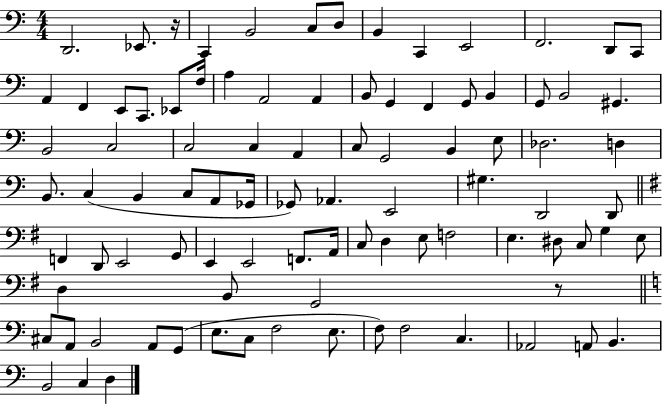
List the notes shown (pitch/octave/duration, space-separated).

D2/h. Eb2/e. R/s C2/q B2/h C3/e D3/e B2/q C2/q E2/h F2/h. D2/e C2/e A2/q F2/q E2/e C2/e. Eb2/e F3/s A3/q A2/h A2/q B2/e G2/q F2/q G2/e B2/q G2/e B2/h G#2/q. B2/h C3/h C3/h C3/q A2/q C3/e G2/h B2/q E3/e Db3/h. D3/q B2/e. C3/q B2/q C3/e A2/e Gb2/s Gb2/e Ab2/q. E2/h G#3/q. D2/h D2/e F2/q D2/e E2/h G2/e E2/q E2/h F2/e. A2/s C3/e D3/q E3/e F3/h E3/q. D#3/e C3/e G3/q E3/e D3/q B2/e G2/h R/e C#3/e A2/e B2/h A2/e G2/e E3/e. C3/e F3/h E3/e. F3/e F3/h C3/q. Ab2/h A2/e B2/q. B2/h C3/q D3/q